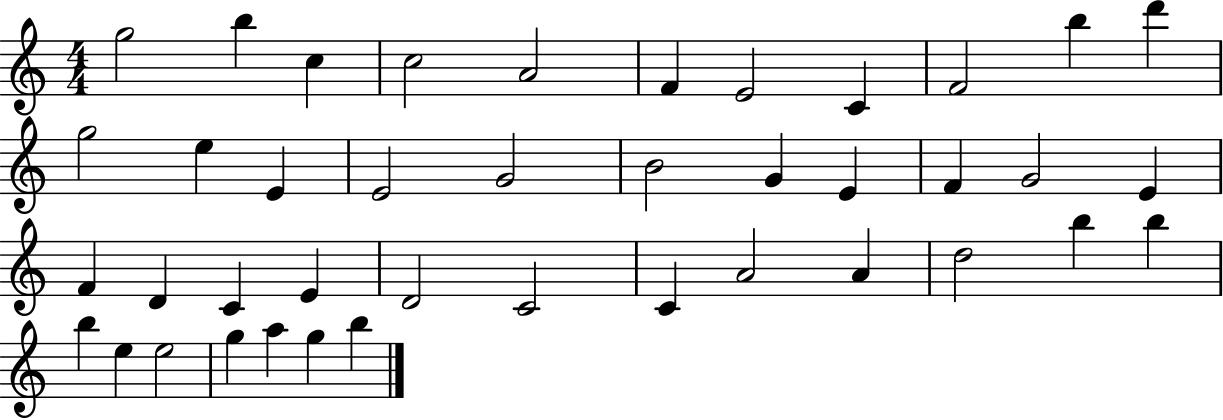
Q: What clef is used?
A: treble